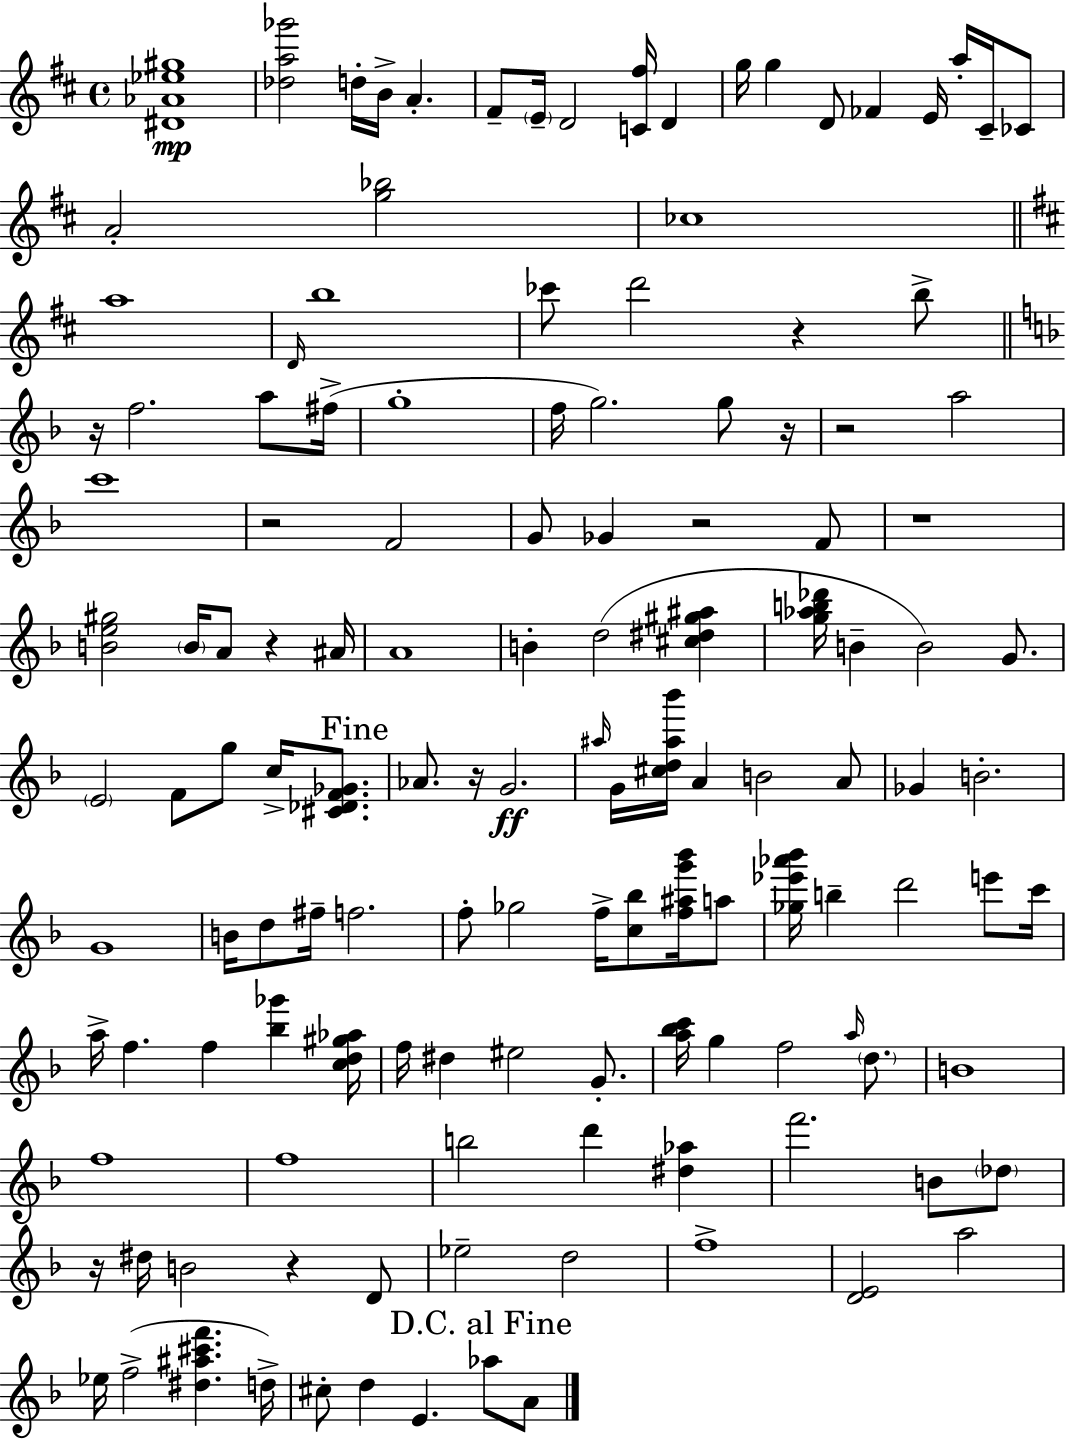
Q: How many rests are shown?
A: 11